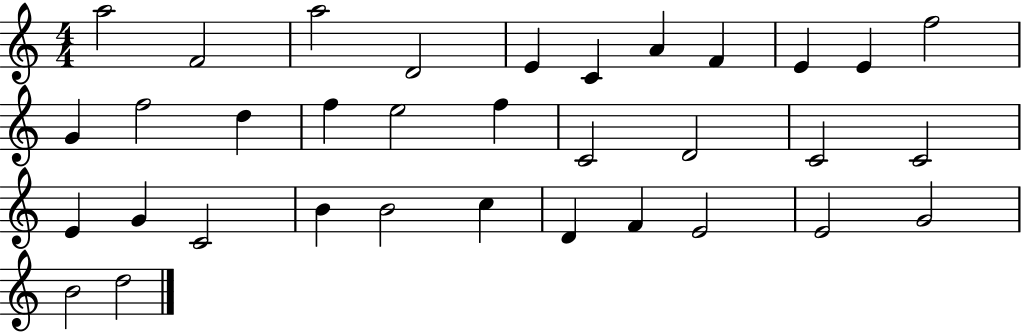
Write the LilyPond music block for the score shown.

{
  \clef treble
  \numericTimeSignature
  \time 4/4
  \key c \major
  a''2 f'2 | a''2 d'2 | e'4 c'4 a'4 f'4 | e'4 e'4 f''2 | \break g'4 f''2 d''4 | f''4 e''2 f''4 | c'2 d'2 | c'2 c'2 | \break e'4 g'4 c'2 | b'4 b'2 c''4 | d'4 f'4 e'2 | e'2 g'2 | \break b'2 d''2 | \bar "|."
}